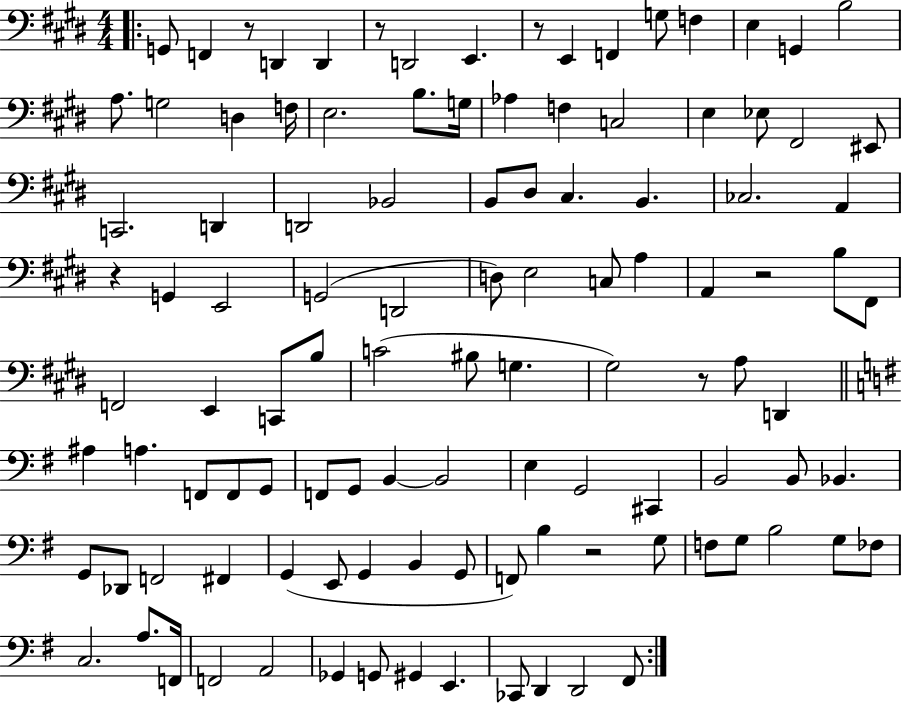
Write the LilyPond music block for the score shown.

{
  \clef bass
  \numericTimeSignature
  \time 4/4
  \key e \major
  \repeat volta 2 { \bar ".|:" g,8 f,4 r8 d,4 d,4 | r8 d,2 e,4. | r8 e,4 f,4 g8 f4 | e4 g,4 b2 | \break a8. g2 d4 f16 | e2. b8. g16 | aes4 f4 c2 | e4 ees8 fis,2 eis,8 | \break c,2. d,4 | d,2 bes,2 | b,8 dis8 cis4. b,4. | ces2. a,4 | \break r4 g,4 e,2 | g,2( d,2 | d8) e2 c8 a4 | a,4 r2 b8 fis,8 | \break f,2 e,4 c,8 b8 | c'2( bis8 g4. | gis2) r8 a8 d,4 | \bar "||" \break \key e \minor ais4 a4. f,8 f,8 g,8 | f,8 g,8 b,4~ b,2 | e4 g,2 cis,4 | b,2 b,8 bes,4. | \break g,8 des,8 f,2 fis,4 | g,4( e,8 g,4 b,4 g,8 | f,8) b4 r2 g8 | f8 g8 b2 g8 fes8 | \break c2. a8. f,16 | f,2 a,2 | ges,4 g,8 gis,4 e,4. | ces,8 d,4 d,2 fis,8 | \break }
}